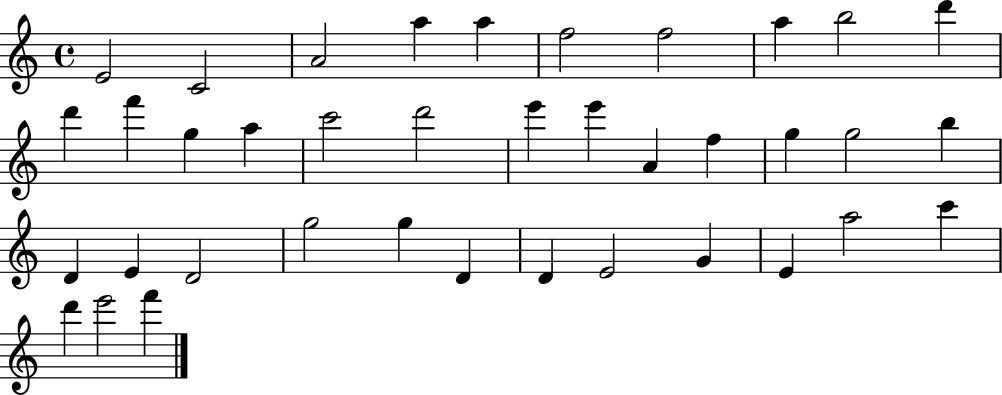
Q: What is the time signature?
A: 4/4